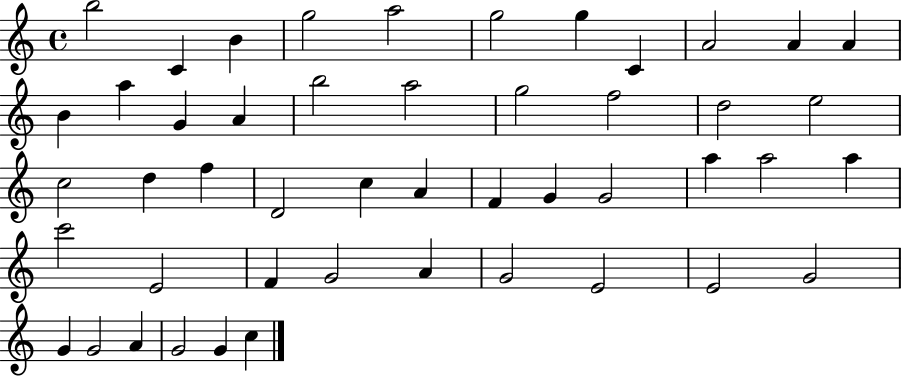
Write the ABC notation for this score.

X:1
T:
M:C
L:1/8
K:C
b4 C2 B2 | g4 a4 | g4 g2 C2 | A4 A2 A2 |
B2 a2 G2 A2 | b4 a4 | g4 f4 | d4 e4 |
c4 d2 f2 | D4 c2 A2 | F2 G2 G4 | a2 a4 a2 |
c'4 E4 | F2 G4 A2 | G4 E4 | E4 G4 |
G2 G4 A2 | G4 G2 c2 |]